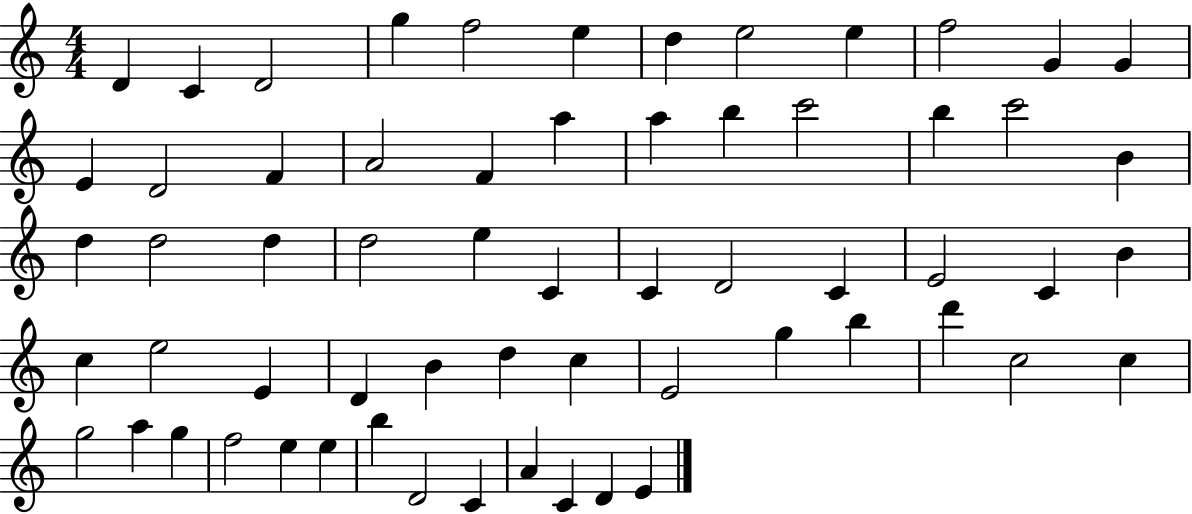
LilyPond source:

{
  \clef treble
  \numericTimeSignature
  \time 4/4
  \key c \major
  d'4 c'4 d'2 | g''4 f''2 e''4 | d''4 e''2 e''4 | f''2 g'4 g'4 | \break e'4 d'2 f'4 | a'2 f'4 a''4 | a''4 b''4 c'''2 | b''4 c'''2 b'4 | \break d''4 d''2 d''4 | d''2 e''4 c'4 | c'4 d'2 c'4 | e'2 c'4 b'4 | \break c''4 e''2 e'4 | d'4 b'4 d''4 c''4 | e'2 g''4 b''4 | d'''4 c''2 c''4 | \break g''2 a''4 g''4 | f''2 e''4 e''4 | b''4 d'2 c'4 | a'4 c'4 d'4 e'4 | \break \bar "|."
}